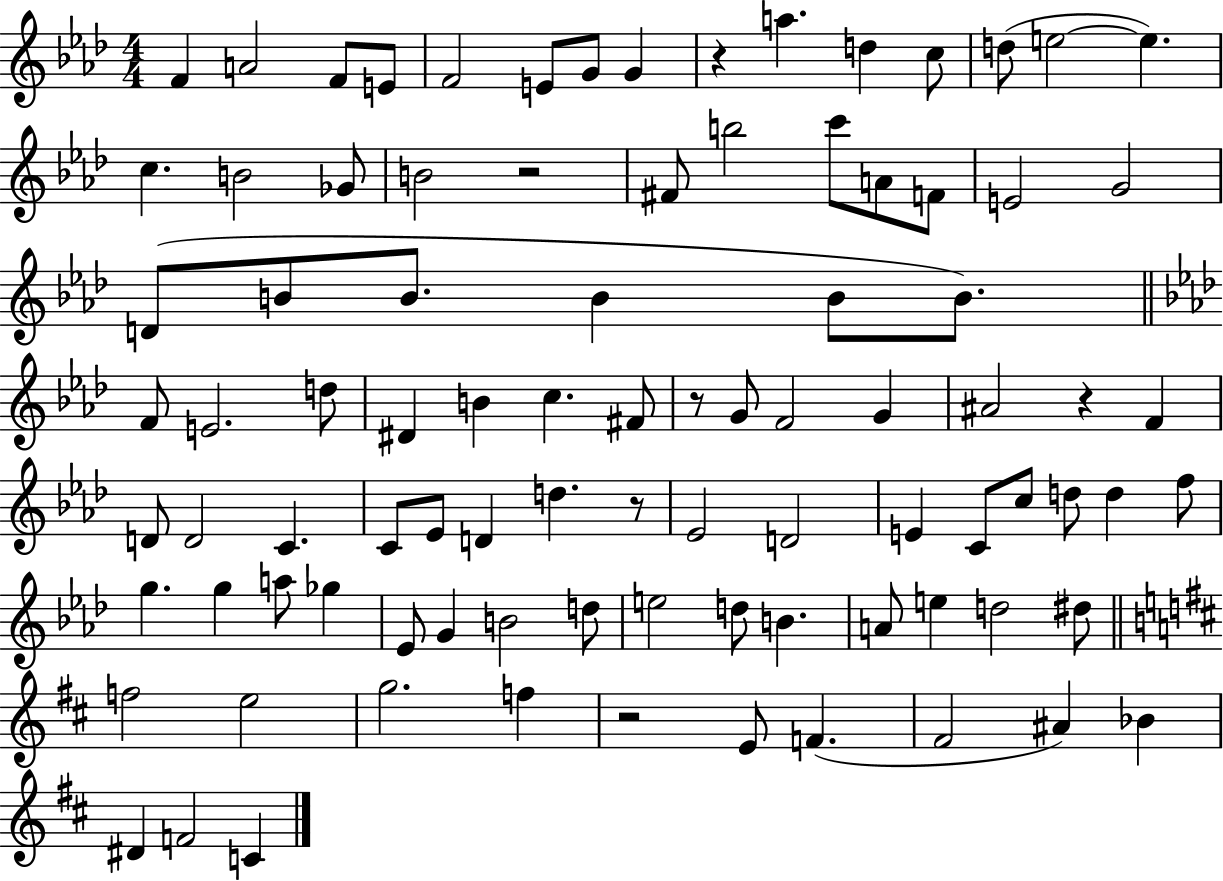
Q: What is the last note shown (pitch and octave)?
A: C4